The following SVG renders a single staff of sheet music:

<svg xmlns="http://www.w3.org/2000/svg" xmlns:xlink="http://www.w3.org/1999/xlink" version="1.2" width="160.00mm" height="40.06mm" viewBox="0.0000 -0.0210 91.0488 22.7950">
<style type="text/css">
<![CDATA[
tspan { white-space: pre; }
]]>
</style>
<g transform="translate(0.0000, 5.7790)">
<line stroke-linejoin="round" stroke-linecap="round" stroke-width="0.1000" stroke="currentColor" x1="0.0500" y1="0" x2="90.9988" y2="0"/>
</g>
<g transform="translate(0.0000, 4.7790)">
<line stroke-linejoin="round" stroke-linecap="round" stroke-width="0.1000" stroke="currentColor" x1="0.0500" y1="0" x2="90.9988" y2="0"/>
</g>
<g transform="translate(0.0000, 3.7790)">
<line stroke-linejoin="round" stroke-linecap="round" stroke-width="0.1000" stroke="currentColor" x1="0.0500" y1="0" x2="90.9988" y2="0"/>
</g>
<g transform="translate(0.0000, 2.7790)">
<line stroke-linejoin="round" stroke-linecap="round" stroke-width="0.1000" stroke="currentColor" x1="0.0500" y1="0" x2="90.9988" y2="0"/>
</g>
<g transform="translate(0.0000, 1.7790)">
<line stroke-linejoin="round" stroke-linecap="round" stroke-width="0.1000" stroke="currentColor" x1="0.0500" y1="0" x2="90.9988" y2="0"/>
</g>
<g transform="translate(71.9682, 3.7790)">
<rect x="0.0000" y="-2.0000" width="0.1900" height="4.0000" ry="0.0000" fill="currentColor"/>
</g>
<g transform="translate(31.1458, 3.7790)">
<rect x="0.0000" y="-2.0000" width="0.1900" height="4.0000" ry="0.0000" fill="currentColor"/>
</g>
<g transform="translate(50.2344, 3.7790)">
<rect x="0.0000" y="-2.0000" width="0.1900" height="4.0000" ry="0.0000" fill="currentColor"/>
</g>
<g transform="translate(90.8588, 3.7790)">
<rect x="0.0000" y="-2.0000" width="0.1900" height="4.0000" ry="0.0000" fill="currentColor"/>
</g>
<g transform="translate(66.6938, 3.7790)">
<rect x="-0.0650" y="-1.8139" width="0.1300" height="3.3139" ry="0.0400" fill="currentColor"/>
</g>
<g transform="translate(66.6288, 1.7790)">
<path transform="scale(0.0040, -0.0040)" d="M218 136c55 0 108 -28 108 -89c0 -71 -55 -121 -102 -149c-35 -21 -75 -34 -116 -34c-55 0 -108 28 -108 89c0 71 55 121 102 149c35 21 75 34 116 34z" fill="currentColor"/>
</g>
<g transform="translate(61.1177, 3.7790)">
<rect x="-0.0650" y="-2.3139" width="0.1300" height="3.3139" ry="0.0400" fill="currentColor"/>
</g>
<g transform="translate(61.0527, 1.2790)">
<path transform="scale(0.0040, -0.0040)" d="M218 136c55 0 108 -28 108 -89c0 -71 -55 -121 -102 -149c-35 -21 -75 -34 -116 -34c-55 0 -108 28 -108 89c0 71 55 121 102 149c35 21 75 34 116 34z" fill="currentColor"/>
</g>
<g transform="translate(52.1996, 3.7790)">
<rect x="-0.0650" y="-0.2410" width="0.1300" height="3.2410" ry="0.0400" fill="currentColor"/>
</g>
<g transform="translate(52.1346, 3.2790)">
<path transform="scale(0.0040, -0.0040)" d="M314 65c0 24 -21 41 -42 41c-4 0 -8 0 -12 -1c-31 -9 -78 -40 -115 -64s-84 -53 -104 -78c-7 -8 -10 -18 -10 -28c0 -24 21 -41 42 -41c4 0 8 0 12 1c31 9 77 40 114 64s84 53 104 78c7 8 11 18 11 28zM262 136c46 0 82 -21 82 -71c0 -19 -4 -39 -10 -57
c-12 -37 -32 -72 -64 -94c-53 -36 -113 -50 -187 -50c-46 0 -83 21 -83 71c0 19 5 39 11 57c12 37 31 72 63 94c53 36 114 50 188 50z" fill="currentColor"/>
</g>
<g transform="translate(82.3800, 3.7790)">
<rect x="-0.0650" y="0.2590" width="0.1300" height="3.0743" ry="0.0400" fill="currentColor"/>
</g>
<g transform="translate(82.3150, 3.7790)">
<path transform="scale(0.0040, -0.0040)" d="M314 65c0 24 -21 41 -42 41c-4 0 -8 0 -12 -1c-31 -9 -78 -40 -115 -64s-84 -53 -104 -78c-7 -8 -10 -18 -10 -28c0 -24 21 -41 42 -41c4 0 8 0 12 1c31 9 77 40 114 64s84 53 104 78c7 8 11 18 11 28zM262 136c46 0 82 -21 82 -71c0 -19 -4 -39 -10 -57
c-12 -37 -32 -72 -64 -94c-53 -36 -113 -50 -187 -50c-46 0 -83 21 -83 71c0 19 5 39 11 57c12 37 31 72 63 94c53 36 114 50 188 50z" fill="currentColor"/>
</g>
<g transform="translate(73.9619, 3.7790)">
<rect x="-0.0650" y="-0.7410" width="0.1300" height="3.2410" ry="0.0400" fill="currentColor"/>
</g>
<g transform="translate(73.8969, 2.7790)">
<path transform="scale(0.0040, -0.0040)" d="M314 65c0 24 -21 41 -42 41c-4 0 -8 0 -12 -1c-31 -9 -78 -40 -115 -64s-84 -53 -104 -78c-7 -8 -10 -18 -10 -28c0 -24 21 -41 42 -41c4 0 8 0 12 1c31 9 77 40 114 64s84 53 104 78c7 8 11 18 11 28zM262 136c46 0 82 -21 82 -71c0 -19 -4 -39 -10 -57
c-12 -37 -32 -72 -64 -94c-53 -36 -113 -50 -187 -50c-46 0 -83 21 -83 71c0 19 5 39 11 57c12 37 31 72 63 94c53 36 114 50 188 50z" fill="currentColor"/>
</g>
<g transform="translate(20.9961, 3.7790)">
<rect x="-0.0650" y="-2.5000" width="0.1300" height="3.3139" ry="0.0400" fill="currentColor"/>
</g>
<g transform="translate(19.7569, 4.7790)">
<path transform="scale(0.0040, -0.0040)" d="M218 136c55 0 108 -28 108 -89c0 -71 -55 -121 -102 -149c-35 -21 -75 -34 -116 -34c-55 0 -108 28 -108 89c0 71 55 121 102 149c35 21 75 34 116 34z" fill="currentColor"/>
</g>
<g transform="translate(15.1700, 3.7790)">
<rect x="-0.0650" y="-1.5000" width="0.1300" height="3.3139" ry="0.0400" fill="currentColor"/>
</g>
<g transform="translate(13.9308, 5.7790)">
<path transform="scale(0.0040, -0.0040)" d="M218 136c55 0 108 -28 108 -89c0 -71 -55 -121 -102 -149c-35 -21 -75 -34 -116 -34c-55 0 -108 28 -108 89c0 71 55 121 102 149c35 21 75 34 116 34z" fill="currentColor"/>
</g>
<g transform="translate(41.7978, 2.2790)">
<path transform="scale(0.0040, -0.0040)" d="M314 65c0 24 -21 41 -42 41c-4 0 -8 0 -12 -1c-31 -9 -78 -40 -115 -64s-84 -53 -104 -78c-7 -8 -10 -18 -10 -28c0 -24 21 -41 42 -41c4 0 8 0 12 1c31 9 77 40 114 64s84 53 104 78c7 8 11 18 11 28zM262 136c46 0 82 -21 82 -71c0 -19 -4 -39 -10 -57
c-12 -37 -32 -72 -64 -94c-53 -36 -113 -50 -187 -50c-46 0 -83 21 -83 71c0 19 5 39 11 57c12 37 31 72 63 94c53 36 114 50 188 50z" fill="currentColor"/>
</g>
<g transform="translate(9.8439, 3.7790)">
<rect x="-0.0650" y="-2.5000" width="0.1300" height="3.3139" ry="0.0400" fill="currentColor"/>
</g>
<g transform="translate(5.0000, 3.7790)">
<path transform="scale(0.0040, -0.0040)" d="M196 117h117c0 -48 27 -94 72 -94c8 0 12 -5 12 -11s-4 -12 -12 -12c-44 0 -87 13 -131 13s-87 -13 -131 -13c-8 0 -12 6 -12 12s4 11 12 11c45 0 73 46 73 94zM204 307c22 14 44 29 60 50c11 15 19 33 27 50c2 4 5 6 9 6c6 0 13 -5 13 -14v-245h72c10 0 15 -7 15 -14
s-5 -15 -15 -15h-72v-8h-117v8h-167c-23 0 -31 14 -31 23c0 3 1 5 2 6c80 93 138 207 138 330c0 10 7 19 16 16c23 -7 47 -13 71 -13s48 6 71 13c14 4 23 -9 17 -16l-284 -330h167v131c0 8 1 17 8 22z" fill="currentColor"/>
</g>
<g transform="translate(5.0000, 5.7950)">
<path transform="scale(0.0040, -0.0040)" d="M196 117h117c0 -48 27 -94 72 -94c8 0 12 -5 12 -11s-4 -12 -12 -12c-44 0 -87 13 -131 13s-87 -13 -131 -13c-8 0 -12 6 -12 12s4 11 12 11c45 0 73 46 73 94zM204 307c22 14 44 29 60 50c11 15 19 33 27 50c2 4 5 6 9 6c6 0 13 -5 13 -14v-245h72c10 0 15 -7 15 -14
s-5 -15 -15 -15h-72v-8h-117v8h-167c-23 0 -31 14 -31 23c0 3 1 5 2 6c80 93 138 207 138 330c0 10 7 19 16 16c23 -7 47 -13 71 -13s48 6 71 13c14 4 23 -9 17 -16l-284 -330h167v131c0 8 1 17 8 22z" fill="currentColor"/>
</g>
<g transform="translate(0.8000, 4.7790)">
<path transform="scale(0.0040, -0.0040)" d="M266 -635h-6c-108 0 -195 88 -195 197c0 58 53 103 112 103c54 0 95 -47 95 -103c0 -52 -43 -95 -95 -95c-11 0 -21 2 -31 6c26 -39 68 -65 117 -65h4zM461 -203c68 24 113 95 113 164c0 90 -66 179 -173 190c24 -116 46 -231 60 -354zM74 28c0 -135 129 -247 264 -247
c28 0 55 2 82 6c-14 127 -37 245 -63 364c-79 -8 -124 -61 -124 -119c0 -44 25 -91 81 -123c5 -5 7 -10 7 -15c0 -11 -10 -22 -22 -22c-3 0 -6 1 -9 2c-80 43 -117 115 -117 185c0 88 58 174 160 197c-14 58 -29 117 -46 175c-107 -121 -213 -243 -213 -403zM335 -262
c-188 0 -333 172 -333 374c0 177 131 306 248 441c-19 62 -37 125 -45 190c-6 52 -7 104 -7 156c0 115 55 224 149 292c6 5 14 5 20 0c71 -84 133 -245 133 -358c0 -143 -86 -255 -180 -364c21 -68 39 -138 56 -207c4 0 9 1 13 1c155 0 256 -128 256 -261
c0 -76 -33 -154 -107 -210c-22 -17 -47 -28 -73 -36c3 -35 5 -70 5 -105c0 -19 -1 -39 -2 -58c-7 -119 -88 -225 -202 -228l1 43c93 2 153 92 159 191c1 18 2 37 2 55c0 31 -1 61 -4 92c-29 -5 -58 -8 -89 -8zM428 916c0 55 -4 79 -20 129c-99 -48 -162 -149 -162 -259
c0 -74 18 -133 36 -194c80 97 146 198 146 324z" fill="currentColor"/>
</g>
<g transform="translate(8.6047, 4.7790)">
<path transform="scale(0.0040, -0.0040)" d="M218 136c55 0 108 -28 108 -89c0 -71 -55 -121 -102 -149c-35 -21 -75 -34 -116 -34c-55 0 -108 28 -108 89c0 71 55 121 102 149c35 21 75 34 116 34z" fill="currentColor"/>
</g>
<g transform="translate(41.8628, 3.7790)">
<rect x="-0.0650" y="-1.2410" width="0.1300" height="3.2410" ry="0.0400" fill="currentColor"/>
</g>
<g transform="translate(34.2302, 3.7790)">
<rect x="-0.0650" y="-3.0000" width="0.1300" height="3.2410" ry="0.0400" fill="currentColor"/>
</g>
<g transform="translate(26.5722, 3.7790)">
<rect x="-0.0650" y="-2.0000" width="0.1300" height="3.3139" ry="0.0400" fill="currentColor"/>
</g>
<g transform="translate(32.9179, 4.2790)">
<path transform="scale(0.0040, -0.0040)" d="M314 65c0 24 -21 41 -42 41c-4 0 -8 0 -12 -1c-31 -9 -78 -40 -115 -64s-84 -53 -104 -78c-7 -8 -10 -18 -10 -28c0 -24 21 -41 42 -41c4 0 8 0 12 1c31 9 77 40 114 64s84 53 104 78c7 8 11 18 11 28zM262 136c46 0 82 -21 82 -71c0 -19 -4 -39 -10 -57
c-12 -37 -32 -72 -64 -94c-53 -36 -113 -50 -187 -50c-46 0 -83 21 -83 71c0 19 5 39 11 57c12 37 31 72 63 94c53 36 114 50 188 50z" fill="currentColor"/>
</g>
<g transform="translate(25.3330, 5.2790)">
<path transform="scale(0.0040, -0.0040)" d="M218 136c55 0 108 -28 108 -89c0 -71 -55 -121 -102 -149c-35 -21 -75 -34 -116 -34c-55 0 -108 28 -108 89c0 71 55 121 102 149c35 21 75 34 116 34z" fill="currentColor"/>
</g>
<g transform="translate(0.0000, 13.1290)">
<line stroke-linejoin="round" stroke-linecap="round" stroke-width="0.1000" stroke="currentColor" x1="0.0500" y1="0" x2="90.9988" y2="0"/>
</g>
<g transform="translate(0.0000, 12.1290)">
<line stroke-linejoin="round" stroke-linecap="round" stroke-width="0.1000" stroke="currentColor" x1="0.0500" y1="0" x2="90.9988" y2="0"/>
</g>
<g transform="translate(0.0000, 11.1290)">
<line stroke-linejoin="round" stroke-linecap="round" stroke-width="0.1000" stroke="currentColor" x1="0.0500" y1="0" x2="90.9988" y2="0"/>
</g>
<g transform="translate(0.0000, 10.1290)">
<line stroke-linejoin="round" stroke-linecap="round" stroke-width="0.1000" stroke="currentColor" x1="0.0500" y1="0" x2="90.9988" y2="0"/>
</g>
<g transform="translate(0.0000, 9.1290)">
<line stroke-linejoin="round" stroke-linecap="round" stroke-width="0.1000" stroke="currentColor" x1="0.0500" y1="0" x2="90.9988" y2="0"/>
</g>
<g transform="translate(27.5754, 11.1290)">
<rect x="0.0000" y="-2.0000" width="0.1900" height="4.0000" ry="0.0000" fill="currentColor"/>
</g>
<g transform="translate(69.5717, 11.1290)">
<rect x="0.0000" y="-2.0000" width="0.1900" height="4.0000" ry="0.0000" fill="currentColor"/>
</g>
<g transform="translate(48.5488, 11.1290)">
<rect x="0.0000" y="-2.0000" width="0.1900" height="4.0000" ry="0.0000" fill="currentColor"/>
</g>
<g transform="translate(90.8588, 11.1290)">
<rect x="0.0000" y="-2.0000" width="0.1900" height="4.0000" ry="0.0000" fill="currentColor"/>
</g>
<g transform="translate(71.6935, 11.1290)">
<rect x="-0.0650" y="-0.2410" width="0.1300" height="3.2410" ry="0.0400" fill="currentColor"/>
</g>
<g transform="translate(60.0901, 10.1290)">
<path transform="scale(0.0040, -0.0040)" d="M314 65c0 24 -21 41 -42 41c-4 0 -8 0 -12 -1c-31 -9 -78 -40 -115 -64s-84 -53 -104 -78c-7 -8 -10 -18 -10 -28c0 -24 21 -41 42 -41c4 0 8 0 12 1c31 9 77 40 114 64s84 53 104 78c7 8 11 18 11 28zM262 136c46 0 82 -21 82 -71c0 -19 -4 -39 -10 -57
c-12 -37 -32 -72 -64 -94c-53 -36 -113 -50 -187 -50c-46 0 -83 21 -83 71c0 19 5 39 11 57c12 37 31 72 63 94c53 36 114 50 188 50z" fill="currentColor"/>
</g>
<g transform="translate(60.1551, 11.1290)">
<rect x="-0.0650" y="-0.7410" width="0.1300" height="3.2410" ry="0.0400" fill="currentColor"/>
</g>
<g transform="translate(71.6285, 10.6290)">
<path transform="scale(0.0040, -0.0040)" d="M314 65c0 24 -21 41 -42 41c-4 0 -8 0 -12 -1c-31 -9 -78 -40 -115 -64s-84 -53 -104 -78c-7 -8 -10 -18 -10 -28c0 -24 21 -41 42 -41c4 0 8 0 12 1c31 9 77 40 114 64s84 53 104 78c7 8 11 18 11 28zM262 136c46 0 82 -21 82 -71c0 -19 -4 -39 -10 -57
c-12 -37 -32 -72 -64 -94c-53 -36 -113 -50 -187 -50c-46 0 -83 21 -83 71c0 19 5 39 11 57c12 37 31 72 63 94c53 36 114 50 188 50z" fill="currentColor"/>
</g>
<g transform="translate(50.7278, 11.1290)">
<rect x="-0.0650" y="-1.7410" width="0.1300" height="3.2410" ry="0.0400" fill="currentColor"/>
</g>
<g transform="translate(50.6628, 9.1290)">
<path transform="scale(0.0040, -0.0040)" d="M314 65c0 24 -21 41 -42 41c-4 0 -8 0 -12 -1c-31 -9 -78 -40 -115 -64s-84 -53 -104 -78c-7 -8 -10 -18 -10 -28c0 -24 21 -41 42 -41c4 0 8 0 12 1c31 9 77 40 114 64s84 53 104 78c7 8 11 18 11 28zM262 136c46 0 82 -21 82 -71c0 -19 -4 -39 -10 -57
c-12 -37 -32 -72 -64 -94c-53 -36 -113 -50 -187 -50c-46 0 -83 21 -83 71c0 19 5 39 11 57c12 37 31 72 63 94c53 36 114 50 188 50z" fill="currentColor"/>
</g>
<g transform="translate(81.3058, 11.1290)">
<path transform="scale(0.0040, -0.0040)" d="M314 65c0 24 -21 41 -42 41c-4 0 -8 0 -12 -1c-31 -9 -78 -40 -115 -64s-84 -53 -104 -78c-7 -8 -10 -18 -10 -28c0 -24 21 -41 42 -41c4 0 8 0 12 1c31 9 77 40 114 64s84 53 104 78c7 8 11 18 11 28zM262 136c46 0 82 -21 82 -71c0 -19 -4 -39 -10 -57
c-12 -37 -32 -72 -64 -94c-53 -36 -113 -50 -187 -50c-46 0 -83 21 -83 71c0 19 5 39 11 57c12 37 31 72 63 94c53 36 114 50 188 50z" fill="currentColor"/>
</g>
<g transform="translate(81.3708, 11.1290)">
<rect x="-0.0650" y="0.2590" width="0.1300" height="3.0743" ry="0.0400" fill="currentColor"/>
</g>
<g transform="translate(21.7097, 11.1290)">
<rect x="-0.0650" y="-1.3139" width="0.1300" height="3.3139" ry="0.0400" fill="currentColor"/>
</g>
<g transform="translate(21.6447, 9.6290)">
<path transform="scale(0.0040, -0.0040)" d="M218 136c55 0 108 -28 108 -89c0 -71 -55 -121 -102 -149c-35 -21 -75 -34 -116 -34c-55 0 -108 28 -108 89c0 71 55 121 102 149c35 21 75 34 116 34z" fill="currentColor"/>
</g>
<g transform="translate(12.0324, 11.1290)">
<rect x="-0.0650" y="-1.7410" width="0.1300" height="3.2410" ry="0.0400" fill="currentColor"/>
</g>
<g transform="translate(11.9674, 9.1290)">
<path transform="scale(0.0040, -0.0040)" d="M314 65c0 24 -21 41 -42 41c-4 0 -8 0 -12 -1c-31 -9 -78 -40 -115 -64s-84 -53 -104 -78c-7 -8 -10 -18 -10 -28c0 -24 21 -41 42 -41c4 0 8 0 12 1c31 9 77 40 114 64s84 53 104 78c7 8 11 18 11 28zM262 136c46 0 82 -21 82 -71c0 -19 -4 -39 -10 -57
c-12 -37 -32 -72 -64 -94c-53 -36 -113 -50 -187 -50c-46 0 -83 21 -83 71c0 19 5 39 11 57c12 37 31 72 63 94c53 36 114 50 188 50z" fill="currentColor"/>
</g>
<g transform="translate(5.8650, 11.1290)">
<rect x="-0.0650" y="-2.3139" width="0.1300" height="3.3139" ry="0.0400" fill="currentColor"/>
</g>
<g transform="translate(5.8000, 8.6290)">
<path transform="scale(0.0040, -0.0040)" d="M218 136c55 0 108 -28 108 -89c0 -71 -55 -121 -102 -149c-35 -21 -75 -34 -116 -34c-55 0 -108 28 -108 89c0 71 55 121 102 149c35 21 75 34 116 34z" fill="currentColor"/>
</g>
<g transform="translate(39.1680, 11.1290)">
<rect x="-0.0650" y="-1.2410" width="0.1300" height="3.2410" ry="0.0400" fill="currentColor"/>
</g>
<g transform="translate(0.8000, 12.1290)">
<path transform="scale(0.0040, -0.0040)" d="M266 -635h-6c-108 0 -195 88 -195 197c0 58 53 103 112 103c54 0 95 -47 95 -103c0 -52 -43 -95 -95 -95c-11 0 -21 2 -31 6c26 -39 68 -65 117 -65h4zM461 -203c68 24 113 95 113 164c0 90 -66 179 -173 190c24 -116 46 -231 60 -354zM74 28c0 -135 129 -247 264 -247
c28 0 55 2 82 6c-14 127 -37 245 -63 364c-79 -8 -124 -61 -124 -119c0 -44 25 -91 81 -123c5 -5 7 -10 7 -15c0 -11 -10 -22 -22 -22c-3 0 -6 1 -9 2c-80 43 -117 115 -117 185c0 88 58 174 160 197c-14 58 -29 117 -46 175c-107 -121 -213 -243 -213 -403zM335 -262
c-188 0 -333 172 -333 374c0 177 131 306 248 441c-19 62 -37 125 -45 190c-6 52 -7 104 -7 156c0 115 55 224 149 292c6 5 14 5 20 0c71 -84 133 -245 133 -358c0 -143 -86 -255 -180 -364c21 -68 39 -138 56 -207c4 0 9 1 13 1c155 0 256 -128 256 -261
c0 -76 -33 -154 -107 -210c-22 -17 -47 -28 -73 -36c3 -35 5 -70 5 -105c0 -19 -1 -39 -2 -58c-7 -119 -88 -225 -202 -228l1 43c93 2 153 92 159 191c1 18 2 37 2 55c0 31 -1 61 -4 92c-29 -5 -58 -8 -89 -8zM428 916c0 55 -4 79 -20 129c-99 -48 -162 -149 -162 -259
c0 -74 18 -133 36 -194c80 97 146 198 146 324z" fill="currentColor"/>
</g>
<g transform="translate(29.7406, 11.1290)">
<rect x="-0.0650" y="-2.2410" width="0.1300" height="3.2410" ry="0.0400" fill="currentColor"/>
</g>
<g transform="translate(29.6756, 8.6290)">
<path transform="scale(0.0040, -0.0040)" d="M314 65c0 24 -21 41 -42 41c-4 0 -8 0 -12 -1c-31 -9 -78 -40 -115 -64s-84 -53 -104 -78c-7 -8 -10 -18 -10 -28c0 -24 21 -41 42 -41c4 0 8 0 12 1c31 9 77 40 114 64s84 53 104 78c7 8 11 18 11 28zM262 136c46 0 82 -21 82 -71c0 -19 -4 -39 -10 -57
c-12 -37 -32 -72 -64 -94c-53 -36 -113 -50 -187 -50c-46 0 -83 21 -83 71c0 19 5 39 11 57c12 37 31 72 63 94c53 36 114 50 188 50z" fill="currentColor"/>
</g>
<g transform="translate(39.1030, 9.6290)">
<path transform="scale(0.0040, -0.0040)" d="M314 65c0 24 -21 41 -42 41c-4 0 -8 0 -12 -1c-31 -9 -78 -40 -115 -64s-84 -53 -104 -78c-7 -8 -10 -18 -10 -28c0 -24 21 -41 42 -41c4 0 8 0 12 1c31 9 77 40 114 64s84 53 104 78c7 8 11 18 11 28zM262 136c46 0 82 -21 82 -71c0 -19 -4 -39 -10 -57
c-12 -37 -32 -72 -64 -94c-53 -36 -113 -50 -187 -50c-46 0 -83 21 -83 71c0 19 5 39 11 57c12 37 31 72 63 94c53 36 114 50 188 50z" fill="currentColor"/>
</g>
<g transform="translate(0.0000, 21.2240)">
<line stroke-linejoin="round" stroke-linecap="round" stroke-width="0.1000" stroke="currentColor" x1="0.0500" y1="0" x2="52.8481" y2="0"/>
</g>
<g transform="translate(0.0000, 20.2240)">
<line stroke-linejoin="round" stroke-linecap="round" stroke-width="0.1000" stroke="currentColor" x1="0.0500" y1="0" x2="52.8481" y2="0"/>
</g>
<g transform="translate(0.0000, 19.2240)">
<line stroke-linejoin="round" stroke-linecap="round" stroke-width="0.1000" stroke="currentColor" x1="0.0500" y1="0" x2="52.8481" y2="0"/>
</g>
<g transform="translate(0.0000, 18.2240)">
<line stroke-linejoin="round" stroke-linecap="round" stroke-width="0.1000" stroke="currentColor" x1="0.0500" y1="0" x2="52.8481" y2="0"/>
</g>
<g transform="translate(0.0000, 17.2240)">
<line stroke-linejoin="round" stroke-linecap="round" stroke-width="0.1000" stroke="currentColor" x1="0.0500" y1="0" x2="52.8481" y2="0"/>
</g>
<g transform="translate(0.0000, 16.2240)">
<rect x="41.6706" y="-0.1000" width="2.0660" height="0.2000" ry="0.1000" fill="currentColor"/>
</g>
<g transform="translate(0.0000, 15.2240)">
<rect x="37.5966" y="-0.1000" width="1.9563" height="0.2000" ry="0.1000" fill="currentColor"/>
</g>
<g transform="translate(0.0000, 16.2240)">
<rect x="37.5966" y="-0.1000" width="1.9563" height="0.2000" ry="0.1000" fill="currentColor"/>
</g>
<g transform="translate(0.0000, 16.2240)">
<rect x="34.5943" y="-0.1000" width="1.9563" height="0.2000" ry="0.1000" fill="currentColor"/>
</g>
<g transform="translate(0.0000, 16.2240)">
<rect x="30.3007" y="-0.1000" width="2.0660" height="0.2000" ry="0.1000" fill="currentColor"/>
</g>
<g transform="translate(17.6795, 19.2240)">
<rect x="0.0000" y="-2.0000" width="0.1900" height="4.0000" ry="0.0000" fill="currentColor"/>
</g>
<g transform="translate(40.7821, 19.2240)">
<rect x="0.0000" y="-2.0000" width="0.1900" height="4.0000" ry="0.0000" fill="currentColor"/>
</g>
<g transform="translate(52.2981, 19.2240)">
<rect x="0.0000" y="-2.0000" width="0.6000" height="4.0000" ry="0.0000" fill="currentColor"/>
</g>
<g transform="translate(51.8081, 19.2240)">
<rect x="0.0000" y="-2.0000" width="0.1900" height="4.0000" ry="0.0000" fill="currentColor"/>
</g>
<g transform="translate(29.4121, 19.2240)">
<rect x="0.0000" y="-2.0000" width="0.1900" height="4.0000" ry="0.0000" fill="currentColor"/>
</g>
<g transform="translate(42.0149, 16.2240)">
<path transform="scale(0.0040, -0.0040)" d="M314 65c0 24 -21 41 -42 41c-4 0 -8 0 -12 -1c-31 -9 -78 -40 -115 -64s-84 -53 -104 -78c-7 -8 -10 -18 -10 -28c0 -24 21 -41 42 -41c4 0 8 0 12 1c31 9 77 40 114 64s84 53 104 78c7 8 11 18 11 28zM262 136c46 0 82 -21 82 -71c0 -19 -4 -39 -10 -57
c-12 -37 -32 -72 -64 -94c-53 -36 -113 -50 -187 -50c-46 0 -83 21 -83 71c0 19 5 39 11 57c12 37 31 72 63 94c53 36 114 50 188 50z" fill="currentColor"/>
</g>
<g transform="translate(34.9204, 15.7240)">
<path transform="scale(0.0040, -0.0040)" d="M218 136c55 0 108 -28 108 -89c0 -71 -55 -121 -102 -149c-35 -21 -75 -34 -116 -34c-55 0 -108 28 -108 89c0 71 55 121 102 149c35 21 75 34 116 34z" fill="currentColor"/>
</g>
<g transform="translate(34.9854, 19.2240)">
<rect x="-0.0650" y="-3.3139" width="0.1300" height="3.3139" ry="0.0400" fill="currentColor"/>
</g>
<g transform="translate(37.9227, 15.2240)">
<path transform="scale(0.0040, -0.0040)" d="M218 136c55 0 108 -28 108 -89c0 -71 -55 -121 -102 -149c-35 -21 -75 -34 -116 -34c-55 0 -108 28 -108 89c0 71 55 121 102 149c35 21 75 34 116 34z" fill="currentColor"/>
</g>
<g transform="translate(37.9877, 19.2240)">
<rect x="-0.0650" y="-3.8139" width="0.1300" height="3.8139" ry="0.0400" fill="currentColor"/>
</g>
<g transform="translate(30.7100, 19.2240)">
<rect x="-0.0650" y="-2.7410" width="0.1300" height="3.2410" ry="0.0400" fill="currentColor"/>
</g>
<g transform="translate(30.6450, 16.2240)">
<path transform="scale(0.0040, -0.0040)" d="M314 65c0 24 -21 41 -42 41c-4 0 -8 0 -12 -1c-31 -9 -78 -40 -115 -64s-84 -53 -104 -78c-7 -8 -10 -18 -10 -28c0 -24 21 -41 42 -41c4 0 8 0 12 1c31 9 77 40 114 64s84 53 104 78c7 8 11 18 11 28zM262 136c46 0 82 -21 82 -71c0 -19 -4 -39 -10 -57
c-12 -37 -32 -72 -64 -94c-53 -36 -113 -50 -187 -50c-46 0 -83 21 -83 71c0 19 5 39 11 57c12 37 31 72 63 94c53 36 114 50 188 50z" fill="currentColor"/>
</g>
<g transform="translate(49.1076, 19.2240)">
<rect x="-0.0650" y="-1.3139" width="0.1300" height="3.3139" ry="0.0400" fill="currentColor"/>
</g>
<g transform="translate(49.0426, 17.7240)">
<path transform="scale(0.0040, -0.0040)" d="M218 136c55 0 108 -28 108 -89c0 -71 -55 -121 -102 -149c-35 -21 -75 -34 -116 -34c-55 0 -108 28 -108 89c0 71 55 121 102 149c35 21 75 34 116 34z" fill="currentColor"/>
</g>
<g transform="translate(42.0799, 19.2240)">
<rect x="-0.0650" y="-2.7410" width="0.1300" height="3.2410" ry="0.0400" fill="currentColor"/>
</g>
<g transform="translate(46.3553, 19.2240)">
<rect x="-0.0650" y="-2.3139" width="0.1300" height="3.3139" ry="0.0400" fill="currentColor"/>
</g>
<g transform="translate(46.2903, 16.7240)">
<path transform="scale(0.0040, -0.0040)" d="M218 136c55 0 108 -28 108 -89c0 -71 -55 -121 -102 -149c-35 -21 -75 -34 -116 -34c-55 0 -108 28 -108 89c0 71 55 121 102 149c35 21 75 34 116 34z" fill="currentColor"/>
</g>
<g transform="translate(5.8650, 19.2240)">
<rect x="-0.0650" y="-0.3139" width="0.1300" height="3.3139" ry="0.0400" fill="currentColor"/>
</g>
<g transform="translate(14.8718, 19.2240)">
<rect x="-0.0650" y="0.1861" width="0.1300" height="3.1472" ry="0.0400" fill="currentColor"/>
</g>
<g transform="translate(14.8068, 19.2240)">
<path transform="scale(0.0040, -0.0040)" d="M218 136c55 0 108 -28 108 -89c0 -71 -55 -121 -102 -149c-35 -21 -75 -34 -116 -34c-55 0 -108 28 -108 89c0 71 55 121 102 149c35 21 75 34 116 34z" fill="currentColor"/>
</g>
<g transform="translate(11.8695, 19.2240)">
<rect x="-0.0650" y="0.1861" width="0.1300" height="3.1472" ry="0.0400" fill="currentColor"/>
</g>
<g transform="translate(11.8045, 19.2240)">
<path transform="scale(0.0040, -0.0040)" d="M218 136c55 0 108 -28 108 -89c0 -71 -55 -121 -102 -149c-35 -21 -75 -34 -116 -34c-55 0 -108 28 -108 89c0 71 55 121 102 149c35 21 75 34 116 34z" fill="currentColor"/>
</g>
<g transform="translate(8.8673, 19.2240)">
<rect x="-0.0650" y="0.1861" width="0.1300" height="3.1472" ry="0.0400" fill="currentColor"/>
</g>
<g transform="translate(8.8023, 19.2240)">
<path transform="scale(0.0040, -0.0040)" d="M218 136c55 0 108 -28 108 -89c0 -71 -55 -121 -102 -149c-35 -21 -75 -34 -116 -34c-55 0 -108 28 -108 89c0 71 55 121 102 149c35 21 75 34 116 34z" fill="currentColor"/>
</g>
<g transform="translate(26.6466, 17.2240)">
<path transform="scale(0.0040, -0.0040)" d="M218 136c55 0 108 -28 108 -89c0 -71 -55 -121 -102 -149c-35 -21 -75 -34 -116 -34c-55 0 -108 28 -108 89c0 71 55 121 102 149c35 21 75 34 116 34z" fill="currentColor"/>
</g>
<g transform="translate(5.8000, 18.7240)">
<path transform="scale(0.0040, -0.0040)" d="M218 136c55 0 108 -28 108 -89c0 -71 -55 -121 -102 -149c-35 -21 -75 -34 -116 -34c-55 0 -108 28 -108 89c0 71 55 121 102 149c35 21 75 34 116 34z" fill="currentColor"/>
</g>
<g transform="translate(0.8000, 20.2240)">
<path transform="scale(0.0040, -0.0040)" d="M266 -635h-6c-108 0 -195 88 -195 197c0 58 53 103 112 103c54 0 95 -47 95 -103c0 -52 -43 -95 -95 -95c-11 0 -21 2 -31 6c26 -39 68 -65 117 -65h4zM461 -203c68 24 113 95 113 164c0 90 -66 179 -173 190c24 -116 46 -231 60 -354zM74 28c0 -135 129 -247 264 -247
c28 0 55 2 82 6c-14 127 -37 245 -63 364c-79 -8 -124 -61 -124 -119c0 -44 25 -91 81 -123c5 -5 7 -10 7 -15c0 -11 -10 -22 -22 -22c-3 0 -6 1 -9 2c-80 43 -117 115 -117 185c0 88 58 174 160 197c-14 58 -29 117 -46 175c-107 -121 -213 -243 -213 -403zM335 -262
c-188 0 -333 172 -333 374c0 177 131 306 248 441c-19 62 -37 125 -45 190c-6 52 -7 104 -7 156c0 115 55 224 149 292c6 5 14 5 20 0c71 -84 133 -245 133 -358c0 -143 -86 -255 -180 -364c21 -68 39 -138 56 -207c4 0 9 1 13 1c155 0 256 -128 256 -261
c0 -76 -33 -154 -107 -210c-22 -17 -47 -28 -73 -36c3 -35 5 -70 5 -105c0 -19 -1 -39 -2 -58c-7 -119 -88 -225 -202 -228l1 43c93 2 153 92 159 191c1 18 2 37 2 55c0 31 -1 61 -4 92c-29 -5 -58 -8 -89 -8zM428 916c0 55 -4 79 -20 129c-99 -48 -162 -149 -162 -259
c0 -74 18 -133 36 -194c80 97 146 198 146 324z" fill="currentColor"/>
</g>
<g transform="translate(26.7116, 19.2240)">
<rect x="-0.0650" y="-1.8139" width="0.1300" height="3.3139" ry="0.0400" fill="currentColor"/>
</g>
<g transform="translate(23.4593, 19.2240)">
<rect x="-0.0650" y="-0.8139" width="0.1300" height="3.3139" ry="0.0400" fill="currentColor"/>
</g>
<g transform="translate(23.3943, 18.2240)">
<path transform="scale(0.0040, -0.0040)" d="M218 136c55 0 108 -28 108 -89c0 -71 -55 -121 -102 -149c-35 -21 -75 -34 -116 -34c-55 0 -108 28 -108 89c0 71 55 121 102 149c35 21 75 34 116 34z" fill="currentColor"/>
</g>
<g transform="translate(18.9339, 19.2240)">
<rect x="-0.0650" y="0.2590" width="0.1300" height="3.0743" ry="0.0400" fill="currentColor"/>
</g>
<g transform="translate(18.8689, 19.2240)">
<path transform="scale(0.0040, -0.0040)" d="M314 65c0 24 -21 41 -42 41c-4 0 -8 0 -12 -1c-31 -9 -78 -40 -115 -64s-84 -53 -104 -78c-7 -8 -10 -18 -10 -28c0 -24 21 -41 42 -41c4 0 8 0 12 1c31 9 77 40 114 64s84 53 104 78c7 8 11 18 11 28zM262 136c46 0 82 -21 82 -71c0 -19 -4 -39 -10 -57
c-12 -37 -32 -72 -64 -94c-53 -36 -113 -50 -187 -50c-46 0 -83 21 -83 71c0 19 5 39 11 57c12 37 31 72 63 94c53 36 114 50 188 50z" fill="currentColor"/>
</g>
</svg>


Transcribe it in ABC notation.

X:1
T:
M:4/4
L:1/8
K:C
G2 E2 G2 F2 | A4 e4 | c4 g2 f2 | d4 B4 |
g2 f4 e2 | g4 e4 | f4 d4 | c4 B4 |
c2 B2 B2 B2 | B4 d2 f2 | a4 b2 c'2 | a4 g2 e2 |]